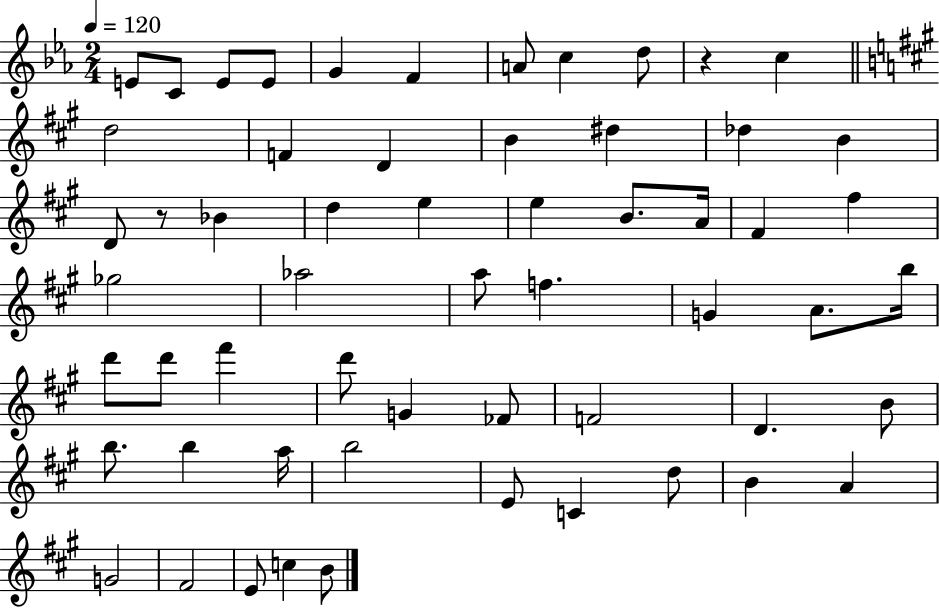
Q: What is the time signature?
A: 2/4